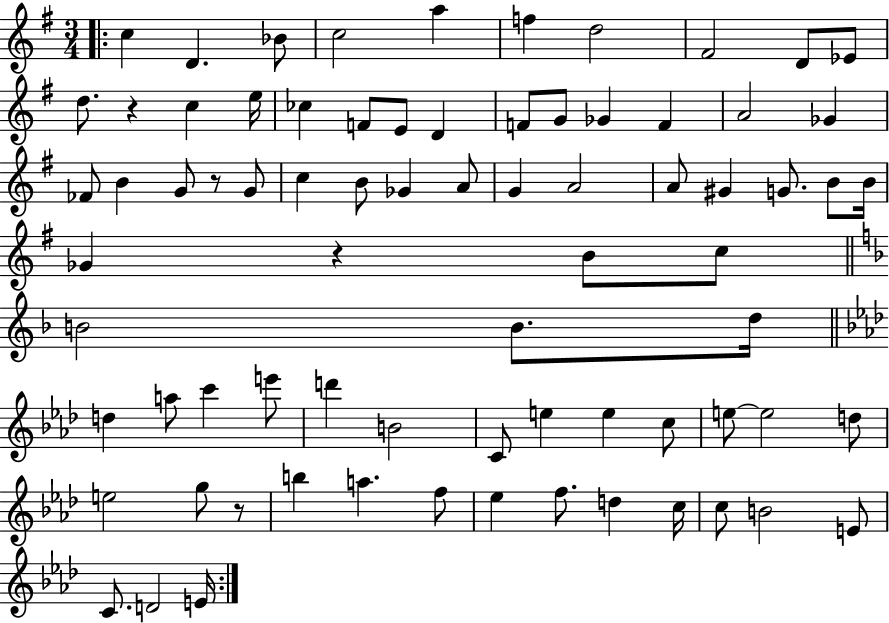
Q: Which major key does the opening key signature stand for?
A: G major